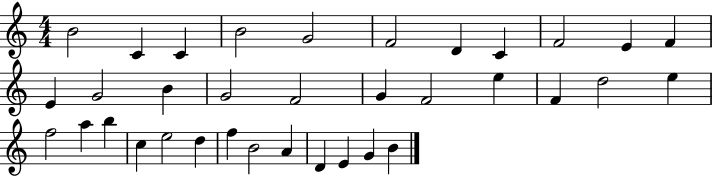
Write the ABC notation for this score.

X:1
T:
M:4/4
L:1/8
K:C
B4 C2 C2 | B4 G4 | F4 D2 C2 | F4 E2 F2 |
E2 G4 B2 | G4 F4 | G2 F4 e2 | F2 d4 e2 |
f4 a2 b2 | c2 e4 d2 | f2 B4 A2 | D2 E2 G2 B2 |]